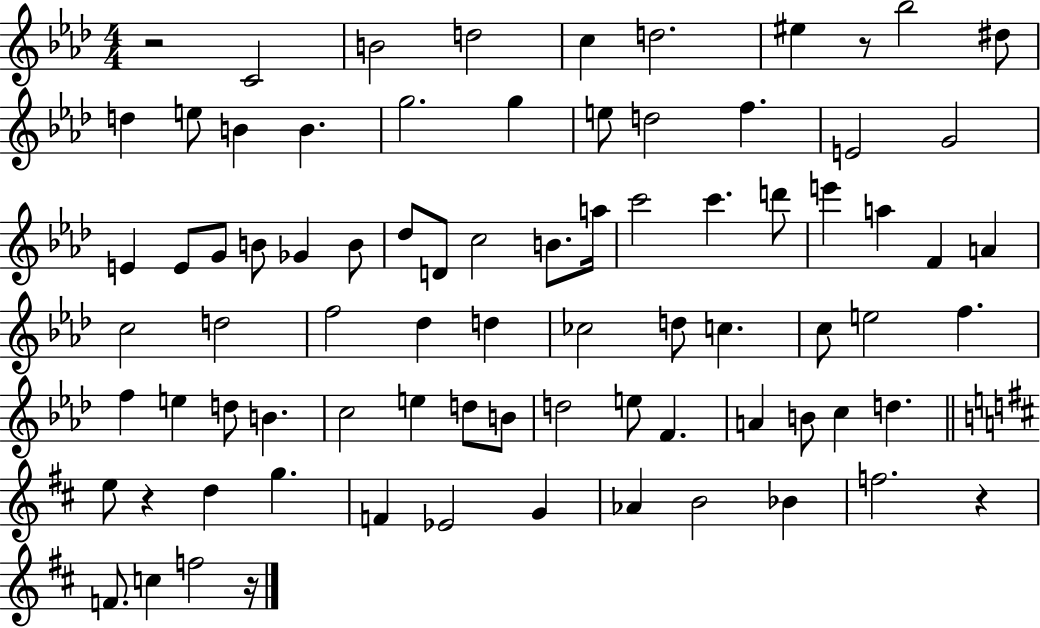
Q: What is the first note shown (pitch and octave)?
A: C4